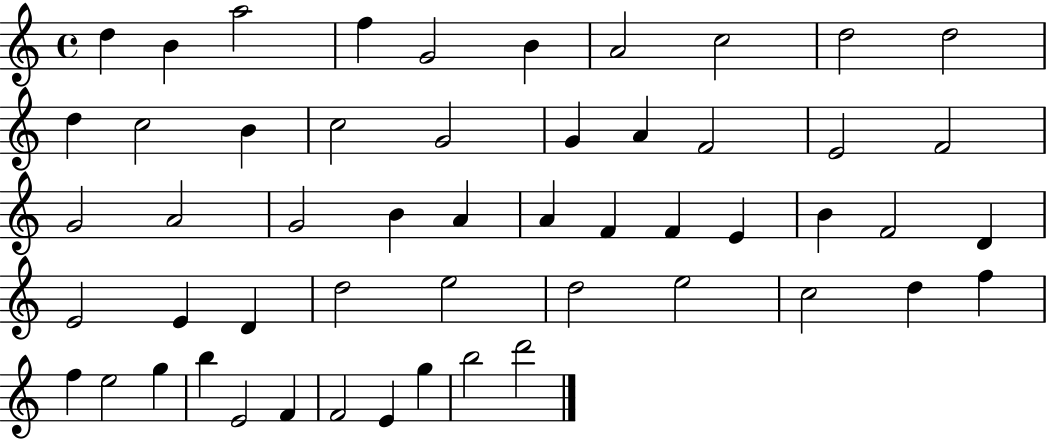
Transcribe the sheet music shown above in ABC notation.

X:1
T:
M:C
L:1/8
K:C
d2 B2 a4 | f2 G4 B2 | A4 c4 | d4 d4 |
d2 c4 B2 | c4 G4 | G2 A2 F4 | E4 F4 |
G4 A4 | G4 B2 A2 | A2 F2 F2 E2 | B2 F4 D2 |
E4 E2 D2 | d4 e4 | d4 e4 | c4 d2 f2 |
f2 e4 g2 | b2 E4 F2 | F4 E2 g2 | b4 d'4 |]